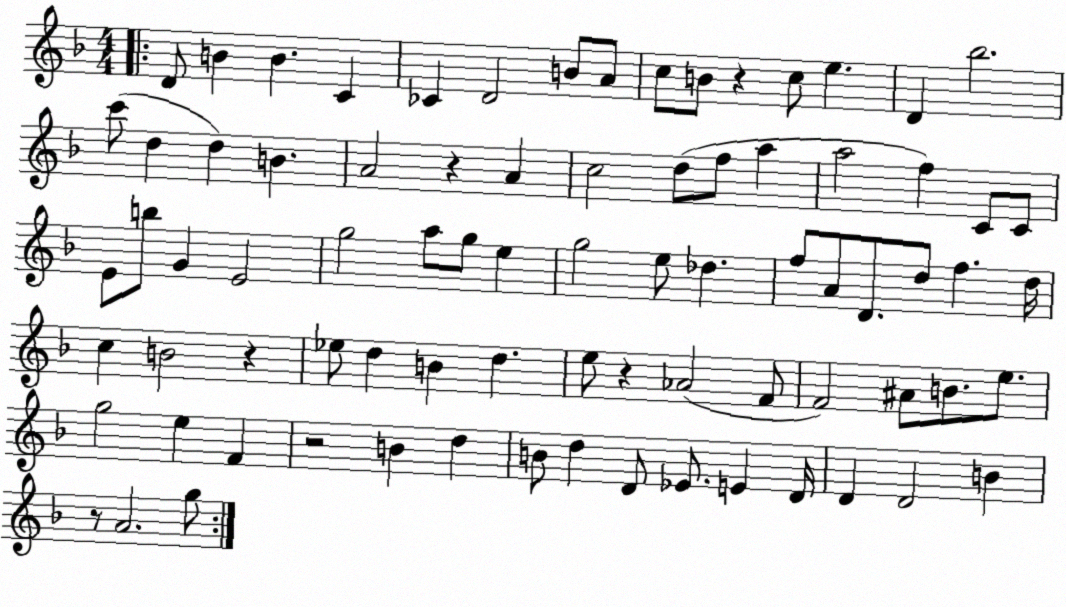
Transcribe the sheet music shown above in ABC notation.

X:1
T:
M:4/4
L:1/8
K:F
|: D =B2 =B3 C2 | _C2 D4 =B A | c =B z2 c e3 | D2 b6 |
(c' d2 d2) =B3 | A4 z2 A2 | c4 (d f a2 | a4 f2) C C |
E =b G2 E4 | g4 a g e2 | g4 e _d3 | f A D3/2 d f3 d/2 |
c2 =B4 z2 | _e d2 =B2 d3 | e z2 (_A4 F | F4) ^A =B3/2 e3/2 |
g4 e2 F2 | z4 =B2 d2 | =B d2 D _E3/2 =E2 D/2 | D2 D4 =B2 |
z A6 g :|